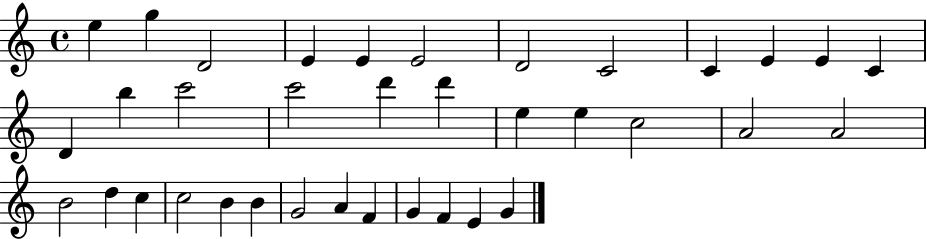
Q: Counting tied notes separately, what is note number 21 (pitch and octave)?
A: C5